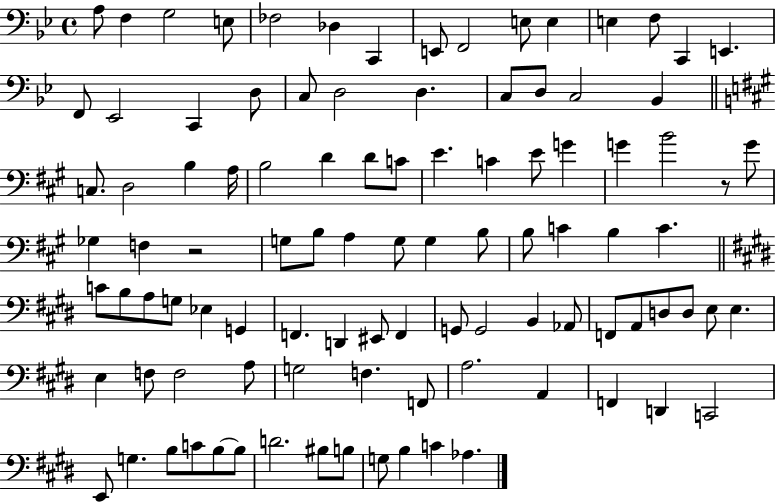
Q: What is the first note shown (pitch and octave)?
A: A3